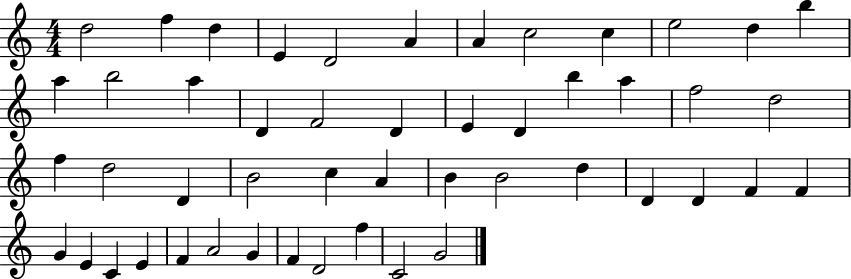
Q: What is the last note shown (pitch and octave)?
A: G4